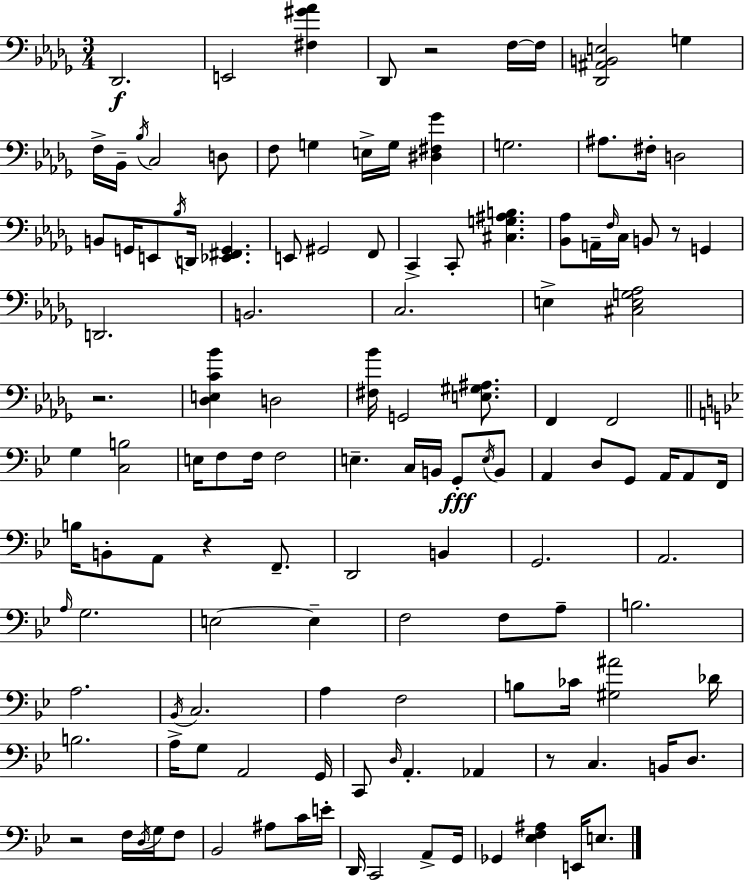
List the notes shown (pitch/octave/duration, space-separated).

Db2/h. E2/h [F#3,G#4,Ab4]/q Db2/e R/h F3/s F3/s [Db2,A#2,B2,E3]/h G3/q F3/s Bb2/s {Bb3/s} C3/h D3/e F3/e G3/q E3/s G3/s [D#3,F#3,Gb4]/q G3/h. A#3/e. F#3/s D3/h B2/e G2/s E2/e {Bb3/s} D2/s [Eb2,F#2,G2]/q. E2/e G#2/h F2/e C2/q C2/e [C#3,G3,A#3,B3]/q. [Bb2,Ab3]/e A2/s {F3/s} C3/s B2/e R/e G2/q D2/h. B2/h. C3/h. E3/q [C#3,E3,G3,Ab3]/h R/h. [Db3,E3,C4,Bb4]/q D3/h [F#3,Bb4]/s G2/h [E3,G#3,A#3]/e. F2/q F2/h G3/q [C3,B3]/h E3/s F3/e F3/s F3/h E3/q. C3/s B2/s G2/e {E3/s} B2/e A2/q D3/e G2/e A2/s A2/e F2/s B3/s B2/e A2/e R/q F2/e. D2/h B2/q G2/h. A2/h. {A3/s} G3/h. E3/h E3/q F3/h F3/e A3/e B3/h. A3/h. {Bb2/s} C3/h. A3/q F3/h B3/e Cb4/s [G#3,A#4]/h Db4/s B3/h. A3/s G3/e A2/h G2/s C2/e {D3/s} A2/q. Ab2/q R/e C3/q. B2/s D3/e. R/h F3/s {D3/s} G3/s F3/e Bb2/h A#3/e C4/s E4/s D2/s C2/h A2/e G2/s Gb2/q [Eb3,F3,A#3]/q E2/s E3/e.